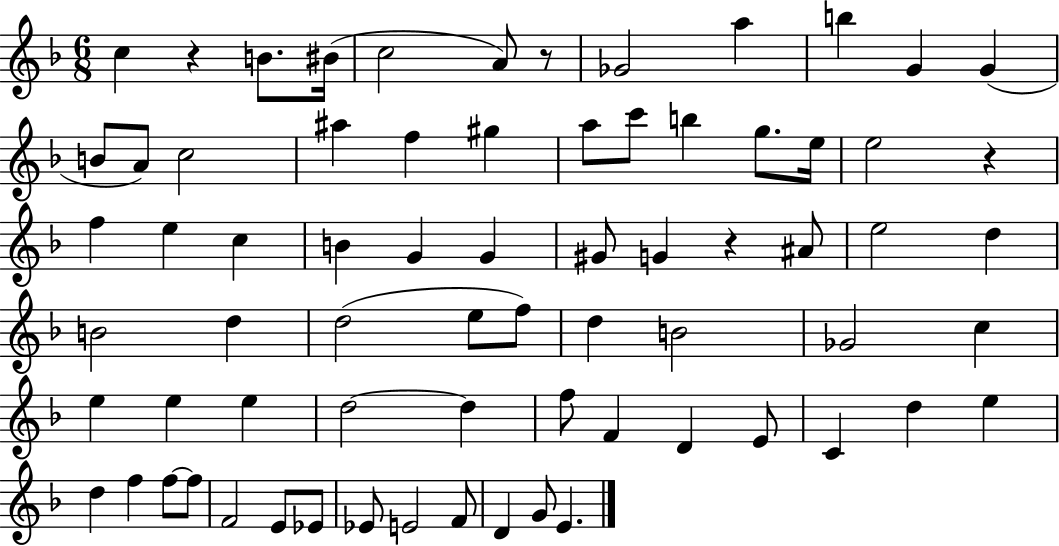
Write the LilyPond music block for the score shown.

{
  \clef treble
  \numericTimeSignature
  \time 6/8
  \key f \major
  c''4 r4 b'8. bis'16( | c''2 a'8) r8 | ges'2 a''4 | b''4 g'4 g'4( | \break b'8 a'8) c''2 | ais''4 f''4 gis''4 | a''8 c'''8 b''4 g''8. e''16 | e''2 r4 | \break f''4 e''4 c''4 | b'4 g'4 g'4 | gis'8 g'4 r4 ais'8 | e''2 d''4 | \break b'2 d''4 | d''2( e''8 f''8) | d''4 b'2 | ges'2 c''4 | \break e''4 e''4 e''4 | d''2~ d''4 | f''8 f'4 d'4 e'8 | c'4 d''4 e''4 | \break d''4 f''4 f''8~ f''8 | f'2 e'8 ees'8 | ees'8 e'2 f'8 | d'4 g'8 e'4. | \break \bar "|."
}